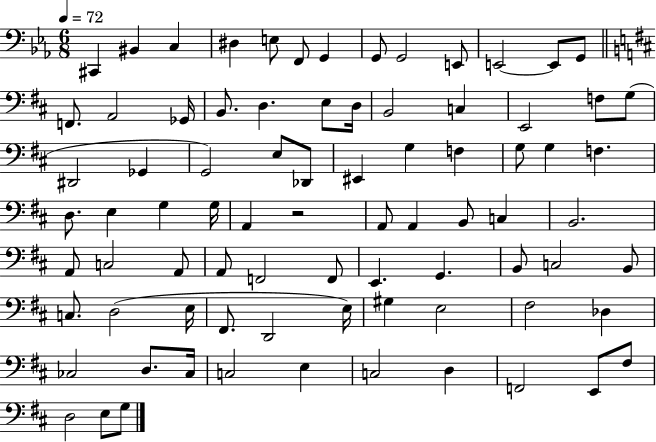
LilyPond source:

{
  \clef bass
  \numericTimeSignature
  \time 6/8
  \key ees \major
  \tempo 4 = 72
  cis,4 bis,4 c4 | dis4 e8 f,8 g,4 | g,8 g,2 e,8 | e,2~ e,8 g,8 | \break \bar "||" \break \key d \major f,8. a,2 ges,16 | b,8. d4. e8 d16 | b,2 c4 | e,2 f8 g8( | \break dis,2 ges,4 | g,2) e8 des,8 | eis,4 g4 f4 | g8 g4 f4. | \break d8. e4 g4 g16 | a,4 r2 | a,8 a,4 b,8 c4 | b,2. | \break a,8 c2 a,8 | a,8 f,2 f,8 | e,4. g,4. | b,8 c2 b,8 | \break c8. d2( e16 | fis,8. d,2 e16) | gis4 e2 | fis2 des4 | \break ces2 d8. ces16 | c2 e4 | c2 d4 | f,2 e,8 fis8 | \break d2 e8 g8 | \bar "|."
}